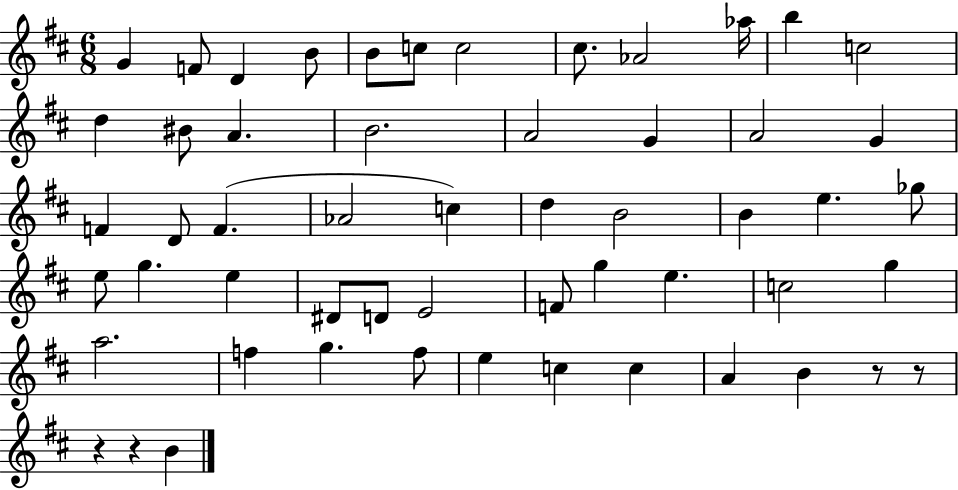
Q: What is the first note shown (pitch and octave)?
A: G4